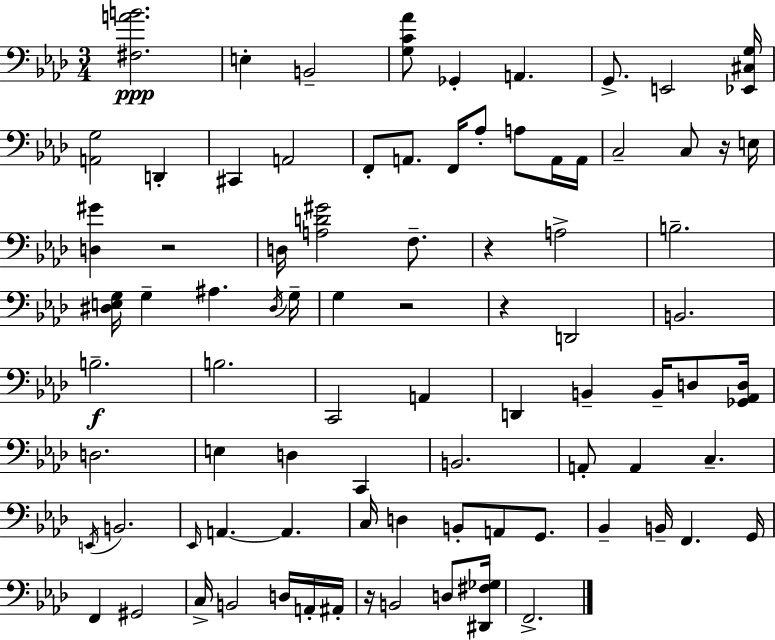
X:1
T:
M:3/4
L:1/8
K:Fm clef=bass
!ppp![^F,=A=B]6 | .=E,2 !tenuto!=B,,4 | [G,CA] ._G,,2 =A,,3 | !accent!G,,3/2 =E,,4 [_E,,^C,G,]/2 |
[=A,,G,]4 .=D,,2 | ^C,,2 =A,,4 | .F,, =A,,3/2 F,,/2 ._A, =A, =A,,/2 =A,,/2 | !tenuto!C,4 C, z/2 =E,/2 |
[=D,^G]2 z4 | =D,/2 [=A,=D^G]4 !tenuto!F,3/2 | z2 !accent!=A,4 | !tenuto!=B,6 |
[^D,=E,G,]/2 !tenuto!G,2 ^A,3 {/^D,/2} !tenuto!G,/2 | G,2 z4 | z2 =D,,4 | =B,,6 |
!f!!tenuto!=B,6 | =B,6 | C,,4 =A,,2 | =D,,2 !tenuto!=B,,2 !tenuto!=B,,/2 =D, [_G,,A,,=D,]/2 |
=D,6 | =E,2 =D,2 C,,2 | =B,,6 | .=A,, =A,,2 !tenuto!C,3 |
{/=E,,/2} =B,,6 | {E,,/2} =A,,3- =A,,3 | C,/2 =D,2 .=B,, =A,, G,,3/2 | !tenuto!B,,2 !tenuto!=B,,/2 F,,3 G,,/2 |
F,,2 ^G,,4 | !accent!C,/2 =B,,4 =D,/2 .=A,,/2 .^A,,/2 | z/2 =B,,4 =D, [^D,,^F,_G,]/2 | !accent!F,,6 |]